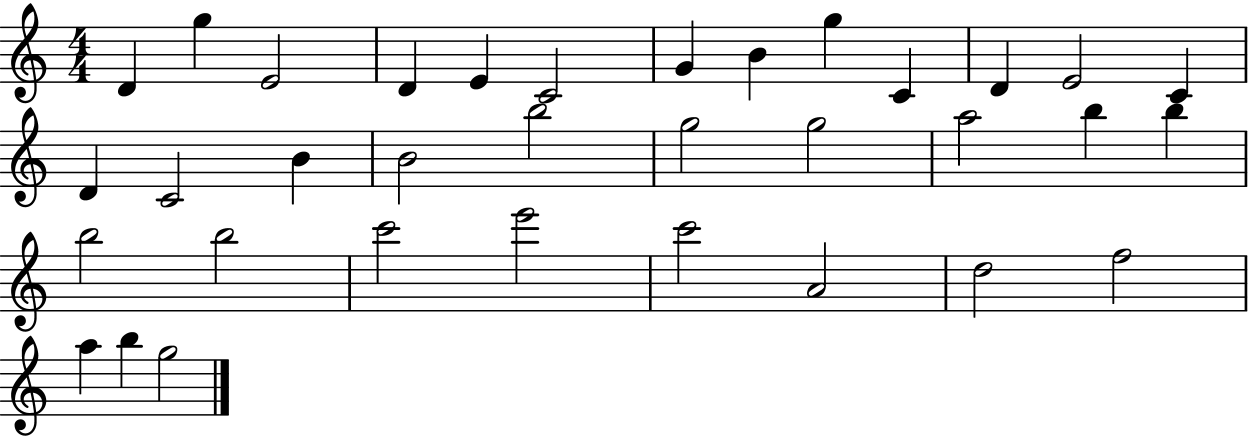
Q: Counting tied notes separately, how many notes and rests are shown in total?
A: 34